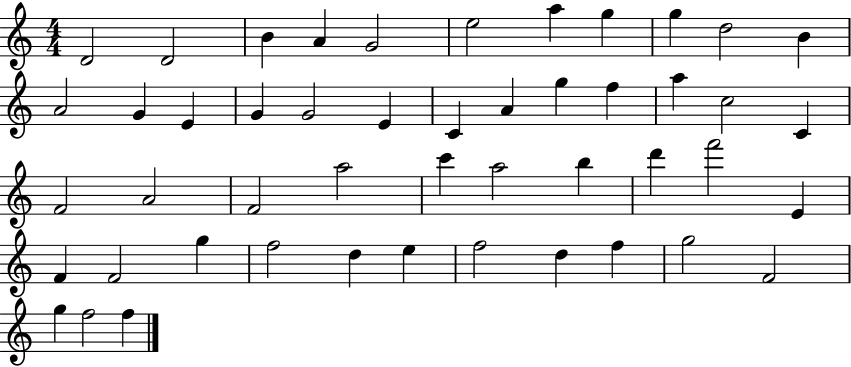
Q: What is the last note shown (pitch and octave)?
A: F5